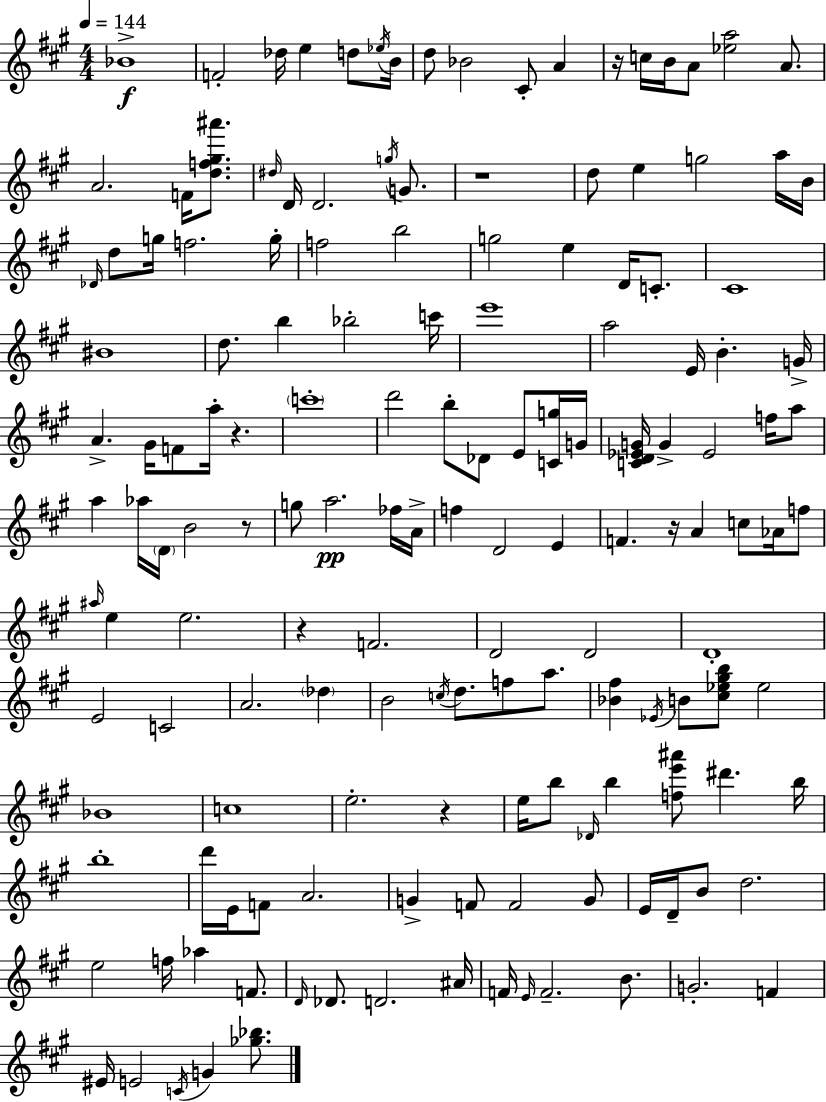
Bb4/w F4/h Db5/s E5/q D5/e {Eb5/s} B4/s D5/e Bb4/h C#4/e A4/q R/s C5/s B4/s A4/e [Eb5,A5]/h A4/e. A4/h. F4/s [D5,F5,G#5,A#6]/e. {D#5/s} D4/s D4/h. {G5/s} G4/e. R/w D5/e E5/q G5/h A5/s B4/s {Db4/s} D5/e G5/s F5/h. G5/s F5/h B5/h G5/h E5/q D4/s C4/e. C#4/w B#4/w D5/e. B5/q Bb5/h C6/s E6/w A5/h E4/s B4/q. G4/s A4/q. G#4/s F4/e A5/s R/q. C6/w D6/h B5/e Db4/e E4/e [C4,G5]/s G4/s [C4,D4,Eb4,G4]/s G4/q Eb4/h F5/s A5/e A5/q Ab5/s D4/s B4/h R/e G5/e A5/h. Fb5/s A4/s F5/q D4/h E4/q F4/q. R/s A4/q C5/e Ab4/s F5/e {A#5/s} E5/q E5/h. R/q F4/h. D4/h D4/h D4/w E4/h C4/h A4/h. Db5/q B4/h {C5/s} D5/e. F5/e A5/e. [Bb4,F#5]/q {Eb4/s} B4/e [C#5,Eb5,G#5,B5]/e Eb5/h Bb4/w C5/w E5/h. R/q E5/s B5/e {Db4/s} B5/q [F5,E6,A#6]/e D#6/q. B5/s B5/w D6/s E4/s F4/e A4/h. G4/q F4/e F4/h G4/e E4/s D4/s B4/e D5/h. E5/h F5/s Ab5/q F4/e. {D4/s} Db4/e. D4/h. A#4/s F4/s {E4/s} F4/h. B4/e. G4/h. F4/q E#4/s E4/h {C4/s} G4/q [Gb5,Bb5]/e.